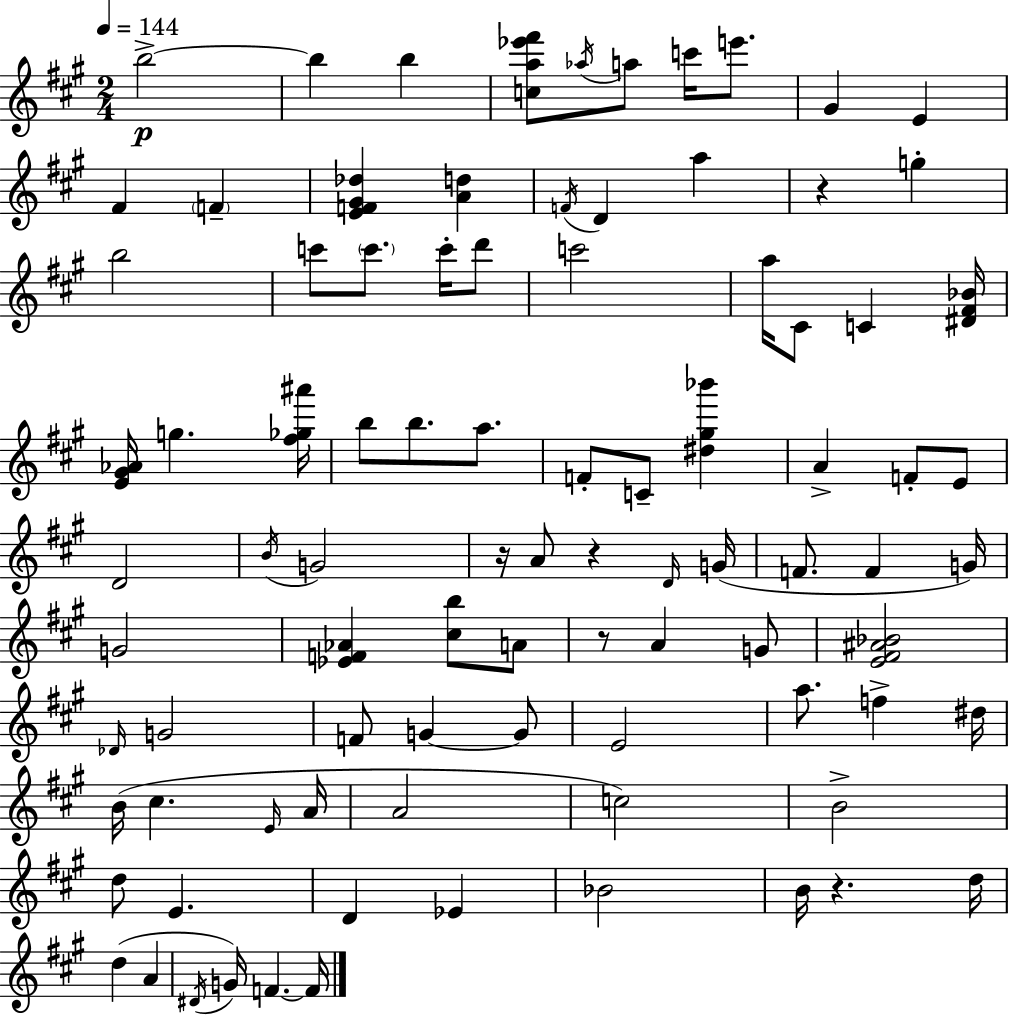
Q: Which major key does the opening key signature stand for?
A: A major